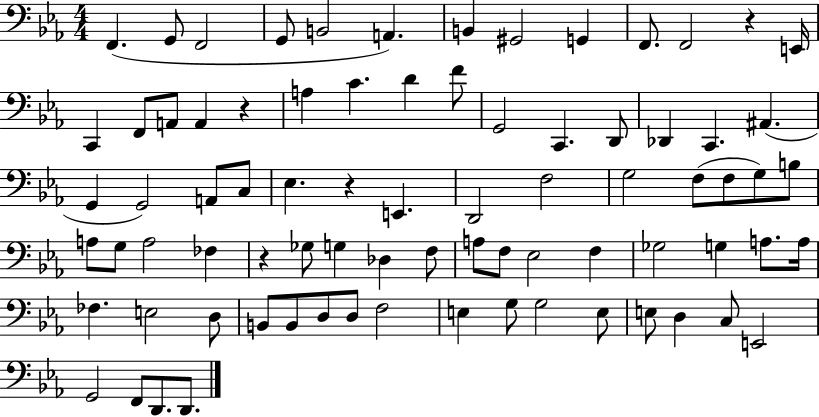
{
  \clef bass
  \numericTimeSignature
  \time 4/4
  \key ees \major
  f,4.( g,8 f,2 | g,8 b,2 a,4.) | b,4 gis,2 g,4 | f,8. f,2 r4 e,16 | \break c,4 f,8 a,8 a,4 r4 | a4 c'4. d'4 f'8 | g,2 c,4. d,8 | des,4 c,4. ais,4.( | \break g,4 g,2) a,8 c8 | ees4. r4 e,4. | d,2 f2 | g2 f8( f8 g8) b8 | \break a8 g8 a2 fes4 | r4 ges8 g4 des4 f8 | a8 f8 ees2 f4 | ges2 g4 a8. a16 | \break fes4. e2 d8 | b,8 b,8 d8 d8 f2 | e4 g8 g2 e8 | e8 d4 c8 e,2 | \break g,2 f,8 d,8. d,8. | \bar "|."
}